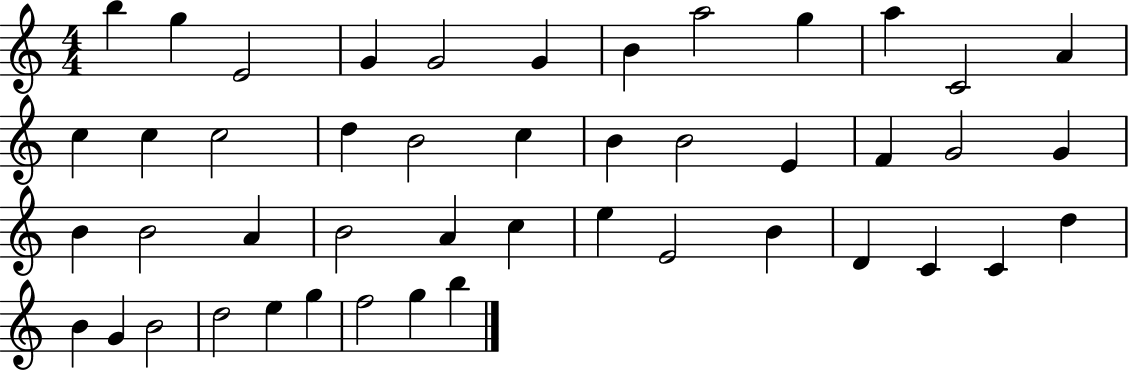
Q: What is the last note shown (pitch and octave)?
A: B5